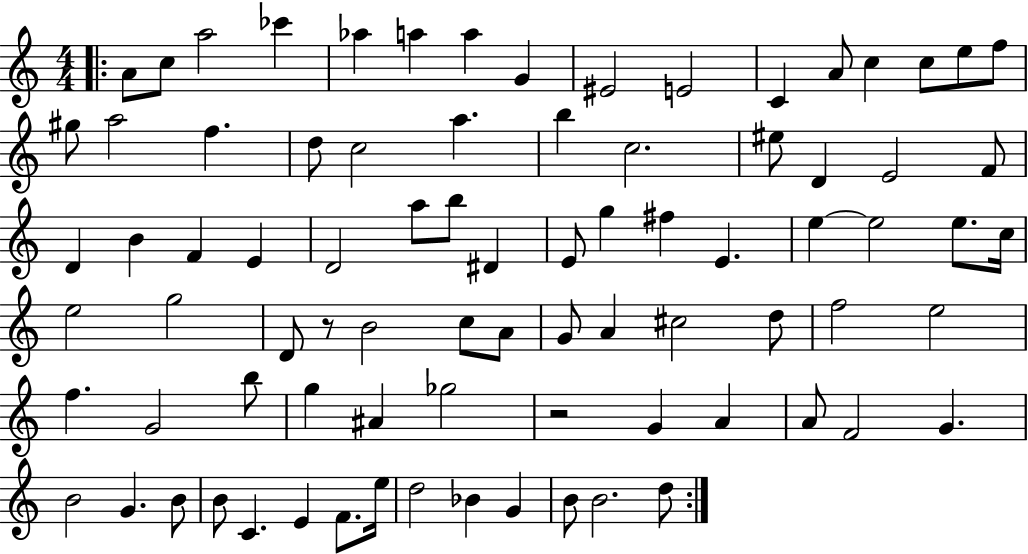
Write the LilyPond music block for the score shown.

{
  \clef treble
  \numericTimeSignature
  \time 4/4
  \key c \major
  \repeat volta 2 { \bar ".|:" a'8 c''8 a''2 ces'''4 | aes''4 a''4 a''4 g'4 | eis'2 e'2 | c'4 a'8 c''4 c''8 e''8 f''8 | \break gis''8 a''2 f''4. | d''8 c''2 a''4. | b''4 c''2. | eis''8 d'4 e'2 f'8 | \break d'4 b'4 f'4 e'4 | d'2 a''8 b''8 dis'4 | e'8 g''4 fis''4 e'4. | e''4~ e''2 e''8. c''16 | \break e''2 g''2 | d'8 r8 b'2 c''8 a'8 | g'8 a'4 cis''2 d''8 | f''2 e''2 | \break f''4. g'2 b''8 | g''4 ais'4 ges''2 | r2 g'4 a'4 | a'8 f'2 g'4. | \break b'2 g'4. b'8 | b'8 c'4. e'4 f'8. e''16 | d''2 bes'4 g'4 | b'8 b'2. d''8 | \break }
}